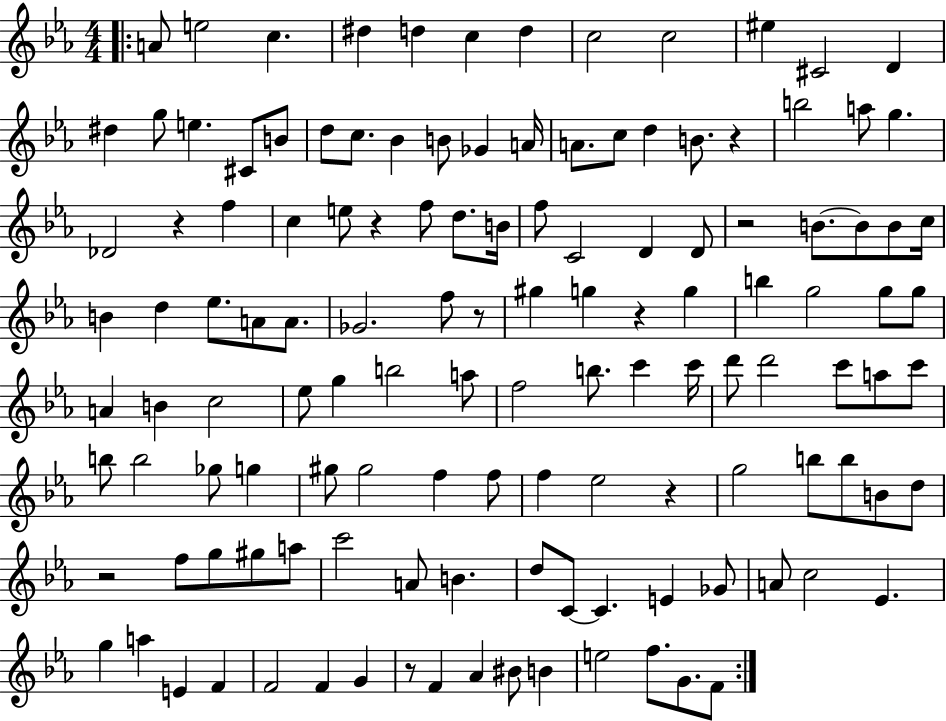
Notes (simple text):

A4/e E5/h C5/q. D#5/q D5/q C5/q D5/q C5/h C5/h E#5/q C#4/h D4/q D#5/q G5/e E5/q. C#4/e B4/e D5/e C5/e. Bb4/q B4/e Gb4/q A4/s A4/e. C5/e D5/q B4/e. R/q B5/h A5/e G5/q. Db4/h R/q F5/q C5/q E5/e R/q F5/e D5/e. B4/s F5/e C4/h D4/q D4/e R/h B4/e. B4/e B4/e C5/s B4/q D5/q Eb5/e. A4/e A4/e. Gb4/h. F5/e R/e G#5/q G5/q R/q G5/q B5/q G5/h G5/e G5/e A4/q B4/q C5/h Eb5/e G5/q B5/h A5/e F5/h B5/e. C6/q C6/s D6/e D6/h C6/e A5/e C6/e B5/e B5/h Gb5/e G5/q G#5/e G#5/h F5/q F5/e F5/q Eb5/h R/q G5/h B5/e B5/e B4/e D5/e R/h F5/e G5/e G#5/e A5/e C6/h A4/e B4/q. D5/e C4/e C4/q. E4/q Gb4/e A4/e C5/h Eb4/q. G5/q A5/q E4/q F4/q F4/h F4/q G4/q R/e F4/q Ab4/q B#4/e B4/q E5/h F5/e. G4/e. F4/e